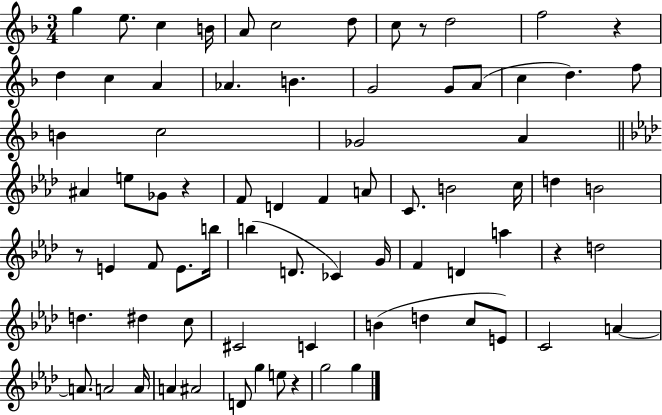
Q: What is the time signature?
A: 3/4